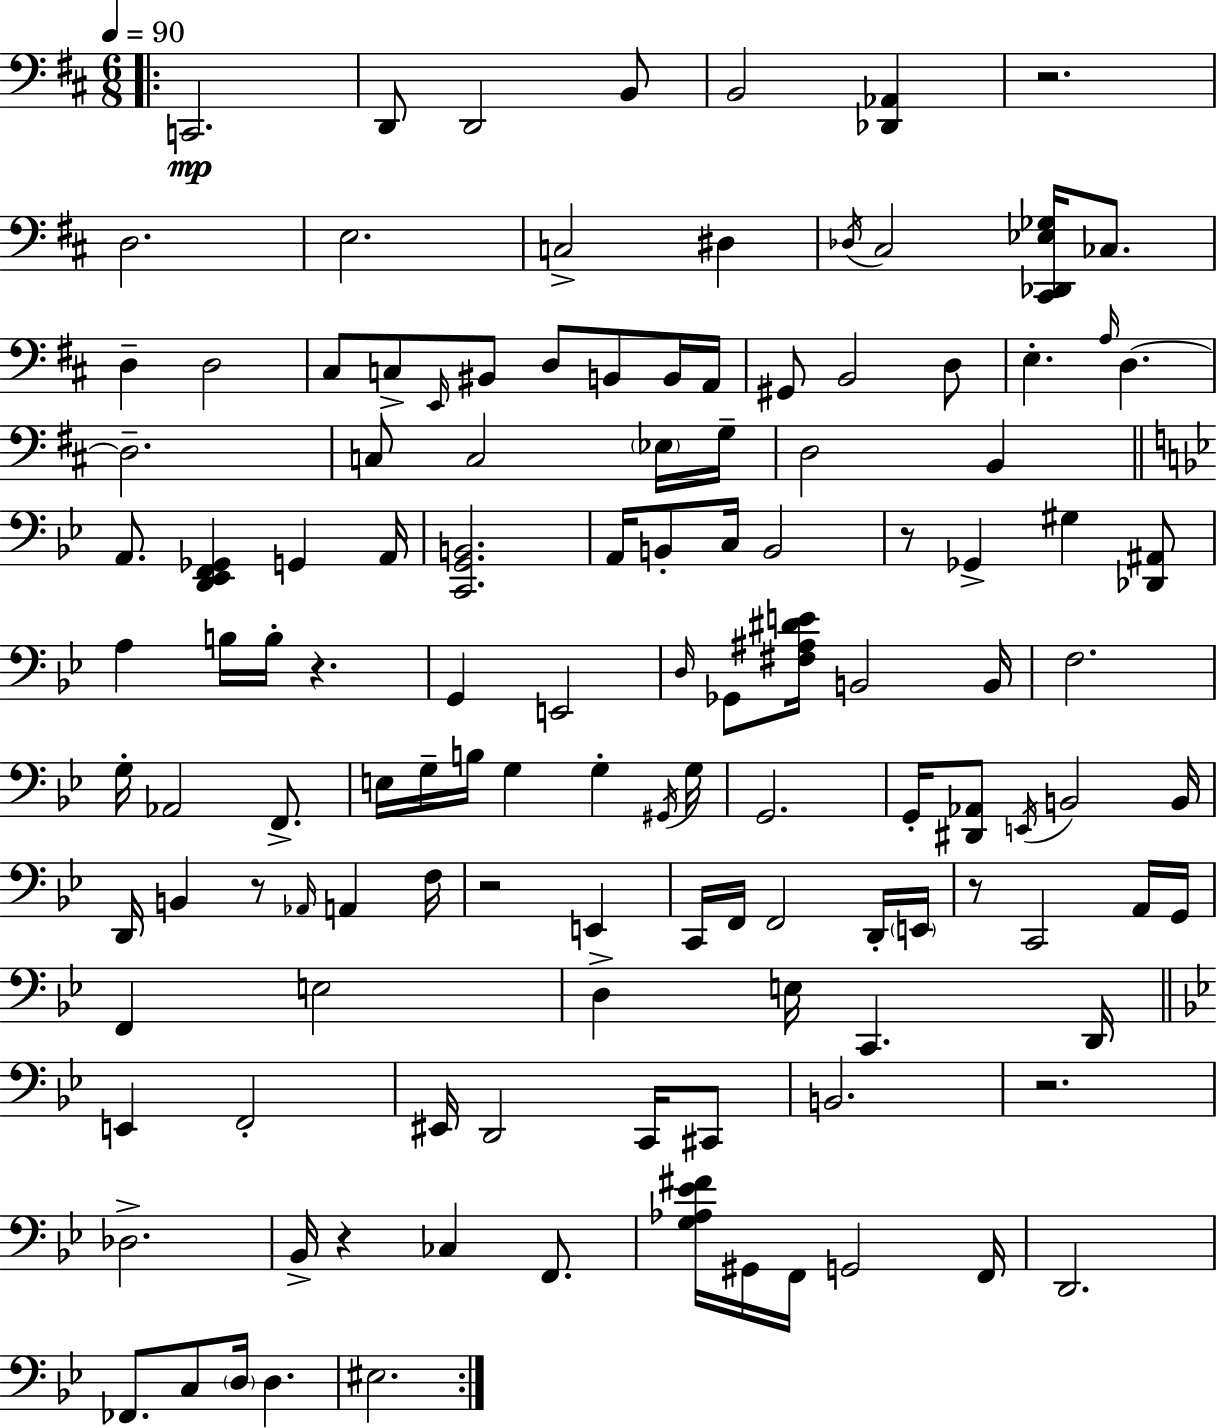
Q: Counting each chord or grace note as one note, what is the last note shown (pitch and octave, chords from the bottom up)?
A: E#3